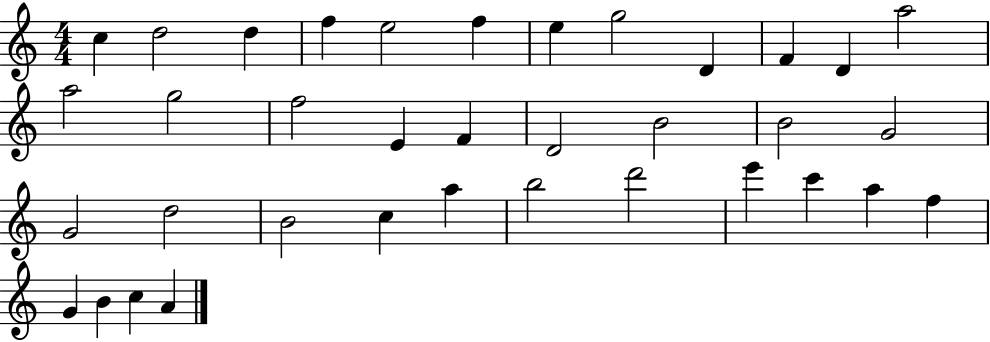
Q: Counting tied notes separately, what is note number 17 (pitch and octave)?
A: F4